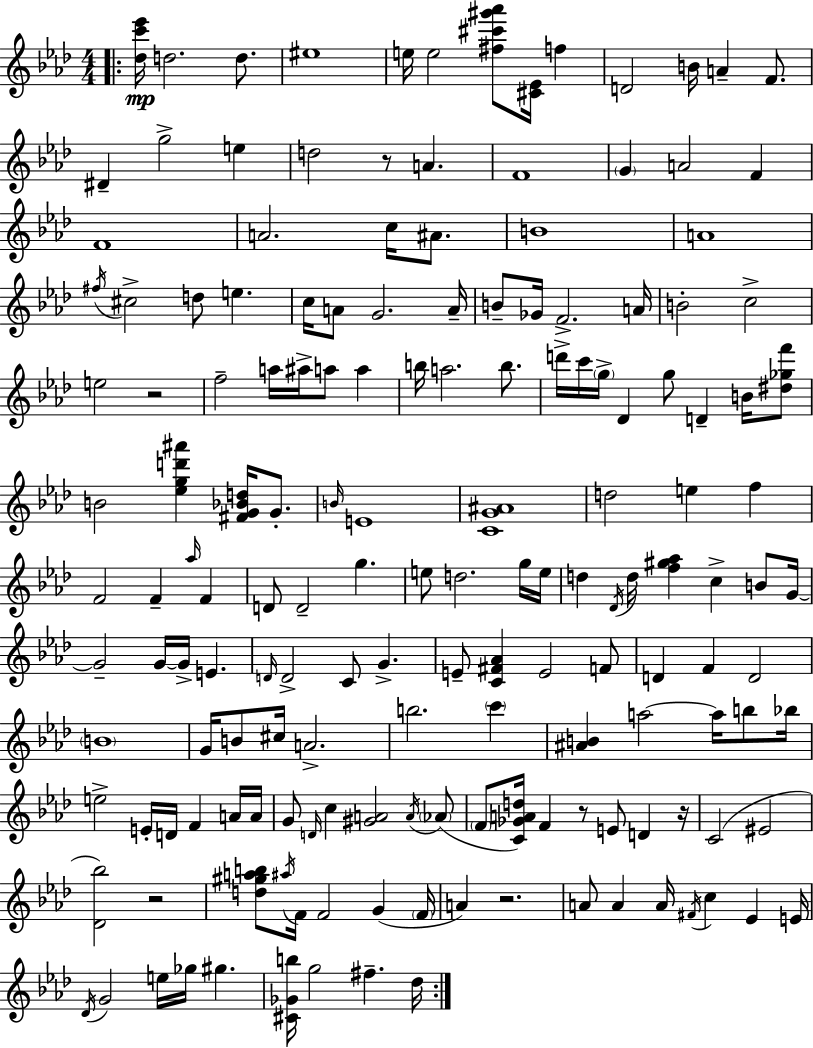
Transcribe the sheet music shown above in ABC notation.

X:1
T:
M:4/4
L:1/8
K:Ab
|: !mp![dc'e']/2 =d6 =d3/2 | ^e8 | =e/2 =e4 [^f^c'^g'a'] [^C_E]/2 =f2 | =D4 =B/2 !tenuto!=A2 F3/2 |
!tenuto!^D2 !accent!g4 =e2 | =d4 z =A3 | F8 | G2 =A4 F2 |
F8 | =A6 c/2 ^A3/2 | =B8 | =A8 |
{/^f/2} !accent!^c4 =d =e3 | c/2 =A G6 !tenuto!=A/2 | !tenuto!=B _G/2 !accent!F6 =A/2 | .=B4 !accent!c4 |
=e4 z4 | !tenuto!f4 =a/2 !accent!^a/2 =a =a2 | =b/2 =a6 =b3/2 | !accent!=d'/2 c'/2 !accent!g/2 _D2 g !tenuto!=D2 =B/2 [^d_gf'] |
=B4 [eg=d'^a']2 [^FG_B=d]/2 .G3/2 | {=B/2} =E8 | [CG^A]8 | =d4 =e2 f2 |
F4 !tenuto!F2 {a/2} F2 | =D !tenuto!=D4 g3 | =e =d6 g/2 =e/2 | =d2 {/_D/2} =d/2 [f^ga]2 !accent!c2 =B =G/2- |
!tenuto!G4 G/2- !accent!G/2 =E3 | {=D/2} !accent!=D4 C !accent!G3 | !tenuto!=E [C^FA]2 =E4 =F | =D2 F2 =D4 |
=B8 | G/2 =B ^c/2 !accent!=A6 | =b6 c'2 | [^A=B]2 =a4- =a/2 =b _b/2 |
!accent!=e4 .=E/2 =D/2 F2 =A/2 =A/2 | G {=D/2} c2 [^G=A]4 {/=A/2} (_A | F [C_G=A=d]/2) F2 z =E =D2 z/2 | (C4 ^E4 |
[Db]4) z4 | [=d^g=a=b] {/^a/2} F/2 F4 (=G2 F/2 | =A2) z6 | =A =A2 =A/2 {/^F/2} c2 E2 =E/2 |
{/D/2} G4 =e/2 _g/2 ^g3 | [^C_G=b]/2 =g4 !tenuto!^f3 d/2 :|